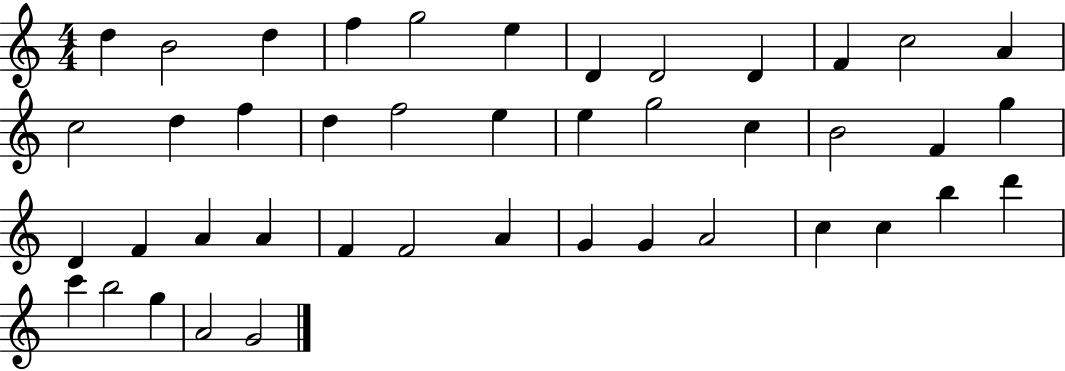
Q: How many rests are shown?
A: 0